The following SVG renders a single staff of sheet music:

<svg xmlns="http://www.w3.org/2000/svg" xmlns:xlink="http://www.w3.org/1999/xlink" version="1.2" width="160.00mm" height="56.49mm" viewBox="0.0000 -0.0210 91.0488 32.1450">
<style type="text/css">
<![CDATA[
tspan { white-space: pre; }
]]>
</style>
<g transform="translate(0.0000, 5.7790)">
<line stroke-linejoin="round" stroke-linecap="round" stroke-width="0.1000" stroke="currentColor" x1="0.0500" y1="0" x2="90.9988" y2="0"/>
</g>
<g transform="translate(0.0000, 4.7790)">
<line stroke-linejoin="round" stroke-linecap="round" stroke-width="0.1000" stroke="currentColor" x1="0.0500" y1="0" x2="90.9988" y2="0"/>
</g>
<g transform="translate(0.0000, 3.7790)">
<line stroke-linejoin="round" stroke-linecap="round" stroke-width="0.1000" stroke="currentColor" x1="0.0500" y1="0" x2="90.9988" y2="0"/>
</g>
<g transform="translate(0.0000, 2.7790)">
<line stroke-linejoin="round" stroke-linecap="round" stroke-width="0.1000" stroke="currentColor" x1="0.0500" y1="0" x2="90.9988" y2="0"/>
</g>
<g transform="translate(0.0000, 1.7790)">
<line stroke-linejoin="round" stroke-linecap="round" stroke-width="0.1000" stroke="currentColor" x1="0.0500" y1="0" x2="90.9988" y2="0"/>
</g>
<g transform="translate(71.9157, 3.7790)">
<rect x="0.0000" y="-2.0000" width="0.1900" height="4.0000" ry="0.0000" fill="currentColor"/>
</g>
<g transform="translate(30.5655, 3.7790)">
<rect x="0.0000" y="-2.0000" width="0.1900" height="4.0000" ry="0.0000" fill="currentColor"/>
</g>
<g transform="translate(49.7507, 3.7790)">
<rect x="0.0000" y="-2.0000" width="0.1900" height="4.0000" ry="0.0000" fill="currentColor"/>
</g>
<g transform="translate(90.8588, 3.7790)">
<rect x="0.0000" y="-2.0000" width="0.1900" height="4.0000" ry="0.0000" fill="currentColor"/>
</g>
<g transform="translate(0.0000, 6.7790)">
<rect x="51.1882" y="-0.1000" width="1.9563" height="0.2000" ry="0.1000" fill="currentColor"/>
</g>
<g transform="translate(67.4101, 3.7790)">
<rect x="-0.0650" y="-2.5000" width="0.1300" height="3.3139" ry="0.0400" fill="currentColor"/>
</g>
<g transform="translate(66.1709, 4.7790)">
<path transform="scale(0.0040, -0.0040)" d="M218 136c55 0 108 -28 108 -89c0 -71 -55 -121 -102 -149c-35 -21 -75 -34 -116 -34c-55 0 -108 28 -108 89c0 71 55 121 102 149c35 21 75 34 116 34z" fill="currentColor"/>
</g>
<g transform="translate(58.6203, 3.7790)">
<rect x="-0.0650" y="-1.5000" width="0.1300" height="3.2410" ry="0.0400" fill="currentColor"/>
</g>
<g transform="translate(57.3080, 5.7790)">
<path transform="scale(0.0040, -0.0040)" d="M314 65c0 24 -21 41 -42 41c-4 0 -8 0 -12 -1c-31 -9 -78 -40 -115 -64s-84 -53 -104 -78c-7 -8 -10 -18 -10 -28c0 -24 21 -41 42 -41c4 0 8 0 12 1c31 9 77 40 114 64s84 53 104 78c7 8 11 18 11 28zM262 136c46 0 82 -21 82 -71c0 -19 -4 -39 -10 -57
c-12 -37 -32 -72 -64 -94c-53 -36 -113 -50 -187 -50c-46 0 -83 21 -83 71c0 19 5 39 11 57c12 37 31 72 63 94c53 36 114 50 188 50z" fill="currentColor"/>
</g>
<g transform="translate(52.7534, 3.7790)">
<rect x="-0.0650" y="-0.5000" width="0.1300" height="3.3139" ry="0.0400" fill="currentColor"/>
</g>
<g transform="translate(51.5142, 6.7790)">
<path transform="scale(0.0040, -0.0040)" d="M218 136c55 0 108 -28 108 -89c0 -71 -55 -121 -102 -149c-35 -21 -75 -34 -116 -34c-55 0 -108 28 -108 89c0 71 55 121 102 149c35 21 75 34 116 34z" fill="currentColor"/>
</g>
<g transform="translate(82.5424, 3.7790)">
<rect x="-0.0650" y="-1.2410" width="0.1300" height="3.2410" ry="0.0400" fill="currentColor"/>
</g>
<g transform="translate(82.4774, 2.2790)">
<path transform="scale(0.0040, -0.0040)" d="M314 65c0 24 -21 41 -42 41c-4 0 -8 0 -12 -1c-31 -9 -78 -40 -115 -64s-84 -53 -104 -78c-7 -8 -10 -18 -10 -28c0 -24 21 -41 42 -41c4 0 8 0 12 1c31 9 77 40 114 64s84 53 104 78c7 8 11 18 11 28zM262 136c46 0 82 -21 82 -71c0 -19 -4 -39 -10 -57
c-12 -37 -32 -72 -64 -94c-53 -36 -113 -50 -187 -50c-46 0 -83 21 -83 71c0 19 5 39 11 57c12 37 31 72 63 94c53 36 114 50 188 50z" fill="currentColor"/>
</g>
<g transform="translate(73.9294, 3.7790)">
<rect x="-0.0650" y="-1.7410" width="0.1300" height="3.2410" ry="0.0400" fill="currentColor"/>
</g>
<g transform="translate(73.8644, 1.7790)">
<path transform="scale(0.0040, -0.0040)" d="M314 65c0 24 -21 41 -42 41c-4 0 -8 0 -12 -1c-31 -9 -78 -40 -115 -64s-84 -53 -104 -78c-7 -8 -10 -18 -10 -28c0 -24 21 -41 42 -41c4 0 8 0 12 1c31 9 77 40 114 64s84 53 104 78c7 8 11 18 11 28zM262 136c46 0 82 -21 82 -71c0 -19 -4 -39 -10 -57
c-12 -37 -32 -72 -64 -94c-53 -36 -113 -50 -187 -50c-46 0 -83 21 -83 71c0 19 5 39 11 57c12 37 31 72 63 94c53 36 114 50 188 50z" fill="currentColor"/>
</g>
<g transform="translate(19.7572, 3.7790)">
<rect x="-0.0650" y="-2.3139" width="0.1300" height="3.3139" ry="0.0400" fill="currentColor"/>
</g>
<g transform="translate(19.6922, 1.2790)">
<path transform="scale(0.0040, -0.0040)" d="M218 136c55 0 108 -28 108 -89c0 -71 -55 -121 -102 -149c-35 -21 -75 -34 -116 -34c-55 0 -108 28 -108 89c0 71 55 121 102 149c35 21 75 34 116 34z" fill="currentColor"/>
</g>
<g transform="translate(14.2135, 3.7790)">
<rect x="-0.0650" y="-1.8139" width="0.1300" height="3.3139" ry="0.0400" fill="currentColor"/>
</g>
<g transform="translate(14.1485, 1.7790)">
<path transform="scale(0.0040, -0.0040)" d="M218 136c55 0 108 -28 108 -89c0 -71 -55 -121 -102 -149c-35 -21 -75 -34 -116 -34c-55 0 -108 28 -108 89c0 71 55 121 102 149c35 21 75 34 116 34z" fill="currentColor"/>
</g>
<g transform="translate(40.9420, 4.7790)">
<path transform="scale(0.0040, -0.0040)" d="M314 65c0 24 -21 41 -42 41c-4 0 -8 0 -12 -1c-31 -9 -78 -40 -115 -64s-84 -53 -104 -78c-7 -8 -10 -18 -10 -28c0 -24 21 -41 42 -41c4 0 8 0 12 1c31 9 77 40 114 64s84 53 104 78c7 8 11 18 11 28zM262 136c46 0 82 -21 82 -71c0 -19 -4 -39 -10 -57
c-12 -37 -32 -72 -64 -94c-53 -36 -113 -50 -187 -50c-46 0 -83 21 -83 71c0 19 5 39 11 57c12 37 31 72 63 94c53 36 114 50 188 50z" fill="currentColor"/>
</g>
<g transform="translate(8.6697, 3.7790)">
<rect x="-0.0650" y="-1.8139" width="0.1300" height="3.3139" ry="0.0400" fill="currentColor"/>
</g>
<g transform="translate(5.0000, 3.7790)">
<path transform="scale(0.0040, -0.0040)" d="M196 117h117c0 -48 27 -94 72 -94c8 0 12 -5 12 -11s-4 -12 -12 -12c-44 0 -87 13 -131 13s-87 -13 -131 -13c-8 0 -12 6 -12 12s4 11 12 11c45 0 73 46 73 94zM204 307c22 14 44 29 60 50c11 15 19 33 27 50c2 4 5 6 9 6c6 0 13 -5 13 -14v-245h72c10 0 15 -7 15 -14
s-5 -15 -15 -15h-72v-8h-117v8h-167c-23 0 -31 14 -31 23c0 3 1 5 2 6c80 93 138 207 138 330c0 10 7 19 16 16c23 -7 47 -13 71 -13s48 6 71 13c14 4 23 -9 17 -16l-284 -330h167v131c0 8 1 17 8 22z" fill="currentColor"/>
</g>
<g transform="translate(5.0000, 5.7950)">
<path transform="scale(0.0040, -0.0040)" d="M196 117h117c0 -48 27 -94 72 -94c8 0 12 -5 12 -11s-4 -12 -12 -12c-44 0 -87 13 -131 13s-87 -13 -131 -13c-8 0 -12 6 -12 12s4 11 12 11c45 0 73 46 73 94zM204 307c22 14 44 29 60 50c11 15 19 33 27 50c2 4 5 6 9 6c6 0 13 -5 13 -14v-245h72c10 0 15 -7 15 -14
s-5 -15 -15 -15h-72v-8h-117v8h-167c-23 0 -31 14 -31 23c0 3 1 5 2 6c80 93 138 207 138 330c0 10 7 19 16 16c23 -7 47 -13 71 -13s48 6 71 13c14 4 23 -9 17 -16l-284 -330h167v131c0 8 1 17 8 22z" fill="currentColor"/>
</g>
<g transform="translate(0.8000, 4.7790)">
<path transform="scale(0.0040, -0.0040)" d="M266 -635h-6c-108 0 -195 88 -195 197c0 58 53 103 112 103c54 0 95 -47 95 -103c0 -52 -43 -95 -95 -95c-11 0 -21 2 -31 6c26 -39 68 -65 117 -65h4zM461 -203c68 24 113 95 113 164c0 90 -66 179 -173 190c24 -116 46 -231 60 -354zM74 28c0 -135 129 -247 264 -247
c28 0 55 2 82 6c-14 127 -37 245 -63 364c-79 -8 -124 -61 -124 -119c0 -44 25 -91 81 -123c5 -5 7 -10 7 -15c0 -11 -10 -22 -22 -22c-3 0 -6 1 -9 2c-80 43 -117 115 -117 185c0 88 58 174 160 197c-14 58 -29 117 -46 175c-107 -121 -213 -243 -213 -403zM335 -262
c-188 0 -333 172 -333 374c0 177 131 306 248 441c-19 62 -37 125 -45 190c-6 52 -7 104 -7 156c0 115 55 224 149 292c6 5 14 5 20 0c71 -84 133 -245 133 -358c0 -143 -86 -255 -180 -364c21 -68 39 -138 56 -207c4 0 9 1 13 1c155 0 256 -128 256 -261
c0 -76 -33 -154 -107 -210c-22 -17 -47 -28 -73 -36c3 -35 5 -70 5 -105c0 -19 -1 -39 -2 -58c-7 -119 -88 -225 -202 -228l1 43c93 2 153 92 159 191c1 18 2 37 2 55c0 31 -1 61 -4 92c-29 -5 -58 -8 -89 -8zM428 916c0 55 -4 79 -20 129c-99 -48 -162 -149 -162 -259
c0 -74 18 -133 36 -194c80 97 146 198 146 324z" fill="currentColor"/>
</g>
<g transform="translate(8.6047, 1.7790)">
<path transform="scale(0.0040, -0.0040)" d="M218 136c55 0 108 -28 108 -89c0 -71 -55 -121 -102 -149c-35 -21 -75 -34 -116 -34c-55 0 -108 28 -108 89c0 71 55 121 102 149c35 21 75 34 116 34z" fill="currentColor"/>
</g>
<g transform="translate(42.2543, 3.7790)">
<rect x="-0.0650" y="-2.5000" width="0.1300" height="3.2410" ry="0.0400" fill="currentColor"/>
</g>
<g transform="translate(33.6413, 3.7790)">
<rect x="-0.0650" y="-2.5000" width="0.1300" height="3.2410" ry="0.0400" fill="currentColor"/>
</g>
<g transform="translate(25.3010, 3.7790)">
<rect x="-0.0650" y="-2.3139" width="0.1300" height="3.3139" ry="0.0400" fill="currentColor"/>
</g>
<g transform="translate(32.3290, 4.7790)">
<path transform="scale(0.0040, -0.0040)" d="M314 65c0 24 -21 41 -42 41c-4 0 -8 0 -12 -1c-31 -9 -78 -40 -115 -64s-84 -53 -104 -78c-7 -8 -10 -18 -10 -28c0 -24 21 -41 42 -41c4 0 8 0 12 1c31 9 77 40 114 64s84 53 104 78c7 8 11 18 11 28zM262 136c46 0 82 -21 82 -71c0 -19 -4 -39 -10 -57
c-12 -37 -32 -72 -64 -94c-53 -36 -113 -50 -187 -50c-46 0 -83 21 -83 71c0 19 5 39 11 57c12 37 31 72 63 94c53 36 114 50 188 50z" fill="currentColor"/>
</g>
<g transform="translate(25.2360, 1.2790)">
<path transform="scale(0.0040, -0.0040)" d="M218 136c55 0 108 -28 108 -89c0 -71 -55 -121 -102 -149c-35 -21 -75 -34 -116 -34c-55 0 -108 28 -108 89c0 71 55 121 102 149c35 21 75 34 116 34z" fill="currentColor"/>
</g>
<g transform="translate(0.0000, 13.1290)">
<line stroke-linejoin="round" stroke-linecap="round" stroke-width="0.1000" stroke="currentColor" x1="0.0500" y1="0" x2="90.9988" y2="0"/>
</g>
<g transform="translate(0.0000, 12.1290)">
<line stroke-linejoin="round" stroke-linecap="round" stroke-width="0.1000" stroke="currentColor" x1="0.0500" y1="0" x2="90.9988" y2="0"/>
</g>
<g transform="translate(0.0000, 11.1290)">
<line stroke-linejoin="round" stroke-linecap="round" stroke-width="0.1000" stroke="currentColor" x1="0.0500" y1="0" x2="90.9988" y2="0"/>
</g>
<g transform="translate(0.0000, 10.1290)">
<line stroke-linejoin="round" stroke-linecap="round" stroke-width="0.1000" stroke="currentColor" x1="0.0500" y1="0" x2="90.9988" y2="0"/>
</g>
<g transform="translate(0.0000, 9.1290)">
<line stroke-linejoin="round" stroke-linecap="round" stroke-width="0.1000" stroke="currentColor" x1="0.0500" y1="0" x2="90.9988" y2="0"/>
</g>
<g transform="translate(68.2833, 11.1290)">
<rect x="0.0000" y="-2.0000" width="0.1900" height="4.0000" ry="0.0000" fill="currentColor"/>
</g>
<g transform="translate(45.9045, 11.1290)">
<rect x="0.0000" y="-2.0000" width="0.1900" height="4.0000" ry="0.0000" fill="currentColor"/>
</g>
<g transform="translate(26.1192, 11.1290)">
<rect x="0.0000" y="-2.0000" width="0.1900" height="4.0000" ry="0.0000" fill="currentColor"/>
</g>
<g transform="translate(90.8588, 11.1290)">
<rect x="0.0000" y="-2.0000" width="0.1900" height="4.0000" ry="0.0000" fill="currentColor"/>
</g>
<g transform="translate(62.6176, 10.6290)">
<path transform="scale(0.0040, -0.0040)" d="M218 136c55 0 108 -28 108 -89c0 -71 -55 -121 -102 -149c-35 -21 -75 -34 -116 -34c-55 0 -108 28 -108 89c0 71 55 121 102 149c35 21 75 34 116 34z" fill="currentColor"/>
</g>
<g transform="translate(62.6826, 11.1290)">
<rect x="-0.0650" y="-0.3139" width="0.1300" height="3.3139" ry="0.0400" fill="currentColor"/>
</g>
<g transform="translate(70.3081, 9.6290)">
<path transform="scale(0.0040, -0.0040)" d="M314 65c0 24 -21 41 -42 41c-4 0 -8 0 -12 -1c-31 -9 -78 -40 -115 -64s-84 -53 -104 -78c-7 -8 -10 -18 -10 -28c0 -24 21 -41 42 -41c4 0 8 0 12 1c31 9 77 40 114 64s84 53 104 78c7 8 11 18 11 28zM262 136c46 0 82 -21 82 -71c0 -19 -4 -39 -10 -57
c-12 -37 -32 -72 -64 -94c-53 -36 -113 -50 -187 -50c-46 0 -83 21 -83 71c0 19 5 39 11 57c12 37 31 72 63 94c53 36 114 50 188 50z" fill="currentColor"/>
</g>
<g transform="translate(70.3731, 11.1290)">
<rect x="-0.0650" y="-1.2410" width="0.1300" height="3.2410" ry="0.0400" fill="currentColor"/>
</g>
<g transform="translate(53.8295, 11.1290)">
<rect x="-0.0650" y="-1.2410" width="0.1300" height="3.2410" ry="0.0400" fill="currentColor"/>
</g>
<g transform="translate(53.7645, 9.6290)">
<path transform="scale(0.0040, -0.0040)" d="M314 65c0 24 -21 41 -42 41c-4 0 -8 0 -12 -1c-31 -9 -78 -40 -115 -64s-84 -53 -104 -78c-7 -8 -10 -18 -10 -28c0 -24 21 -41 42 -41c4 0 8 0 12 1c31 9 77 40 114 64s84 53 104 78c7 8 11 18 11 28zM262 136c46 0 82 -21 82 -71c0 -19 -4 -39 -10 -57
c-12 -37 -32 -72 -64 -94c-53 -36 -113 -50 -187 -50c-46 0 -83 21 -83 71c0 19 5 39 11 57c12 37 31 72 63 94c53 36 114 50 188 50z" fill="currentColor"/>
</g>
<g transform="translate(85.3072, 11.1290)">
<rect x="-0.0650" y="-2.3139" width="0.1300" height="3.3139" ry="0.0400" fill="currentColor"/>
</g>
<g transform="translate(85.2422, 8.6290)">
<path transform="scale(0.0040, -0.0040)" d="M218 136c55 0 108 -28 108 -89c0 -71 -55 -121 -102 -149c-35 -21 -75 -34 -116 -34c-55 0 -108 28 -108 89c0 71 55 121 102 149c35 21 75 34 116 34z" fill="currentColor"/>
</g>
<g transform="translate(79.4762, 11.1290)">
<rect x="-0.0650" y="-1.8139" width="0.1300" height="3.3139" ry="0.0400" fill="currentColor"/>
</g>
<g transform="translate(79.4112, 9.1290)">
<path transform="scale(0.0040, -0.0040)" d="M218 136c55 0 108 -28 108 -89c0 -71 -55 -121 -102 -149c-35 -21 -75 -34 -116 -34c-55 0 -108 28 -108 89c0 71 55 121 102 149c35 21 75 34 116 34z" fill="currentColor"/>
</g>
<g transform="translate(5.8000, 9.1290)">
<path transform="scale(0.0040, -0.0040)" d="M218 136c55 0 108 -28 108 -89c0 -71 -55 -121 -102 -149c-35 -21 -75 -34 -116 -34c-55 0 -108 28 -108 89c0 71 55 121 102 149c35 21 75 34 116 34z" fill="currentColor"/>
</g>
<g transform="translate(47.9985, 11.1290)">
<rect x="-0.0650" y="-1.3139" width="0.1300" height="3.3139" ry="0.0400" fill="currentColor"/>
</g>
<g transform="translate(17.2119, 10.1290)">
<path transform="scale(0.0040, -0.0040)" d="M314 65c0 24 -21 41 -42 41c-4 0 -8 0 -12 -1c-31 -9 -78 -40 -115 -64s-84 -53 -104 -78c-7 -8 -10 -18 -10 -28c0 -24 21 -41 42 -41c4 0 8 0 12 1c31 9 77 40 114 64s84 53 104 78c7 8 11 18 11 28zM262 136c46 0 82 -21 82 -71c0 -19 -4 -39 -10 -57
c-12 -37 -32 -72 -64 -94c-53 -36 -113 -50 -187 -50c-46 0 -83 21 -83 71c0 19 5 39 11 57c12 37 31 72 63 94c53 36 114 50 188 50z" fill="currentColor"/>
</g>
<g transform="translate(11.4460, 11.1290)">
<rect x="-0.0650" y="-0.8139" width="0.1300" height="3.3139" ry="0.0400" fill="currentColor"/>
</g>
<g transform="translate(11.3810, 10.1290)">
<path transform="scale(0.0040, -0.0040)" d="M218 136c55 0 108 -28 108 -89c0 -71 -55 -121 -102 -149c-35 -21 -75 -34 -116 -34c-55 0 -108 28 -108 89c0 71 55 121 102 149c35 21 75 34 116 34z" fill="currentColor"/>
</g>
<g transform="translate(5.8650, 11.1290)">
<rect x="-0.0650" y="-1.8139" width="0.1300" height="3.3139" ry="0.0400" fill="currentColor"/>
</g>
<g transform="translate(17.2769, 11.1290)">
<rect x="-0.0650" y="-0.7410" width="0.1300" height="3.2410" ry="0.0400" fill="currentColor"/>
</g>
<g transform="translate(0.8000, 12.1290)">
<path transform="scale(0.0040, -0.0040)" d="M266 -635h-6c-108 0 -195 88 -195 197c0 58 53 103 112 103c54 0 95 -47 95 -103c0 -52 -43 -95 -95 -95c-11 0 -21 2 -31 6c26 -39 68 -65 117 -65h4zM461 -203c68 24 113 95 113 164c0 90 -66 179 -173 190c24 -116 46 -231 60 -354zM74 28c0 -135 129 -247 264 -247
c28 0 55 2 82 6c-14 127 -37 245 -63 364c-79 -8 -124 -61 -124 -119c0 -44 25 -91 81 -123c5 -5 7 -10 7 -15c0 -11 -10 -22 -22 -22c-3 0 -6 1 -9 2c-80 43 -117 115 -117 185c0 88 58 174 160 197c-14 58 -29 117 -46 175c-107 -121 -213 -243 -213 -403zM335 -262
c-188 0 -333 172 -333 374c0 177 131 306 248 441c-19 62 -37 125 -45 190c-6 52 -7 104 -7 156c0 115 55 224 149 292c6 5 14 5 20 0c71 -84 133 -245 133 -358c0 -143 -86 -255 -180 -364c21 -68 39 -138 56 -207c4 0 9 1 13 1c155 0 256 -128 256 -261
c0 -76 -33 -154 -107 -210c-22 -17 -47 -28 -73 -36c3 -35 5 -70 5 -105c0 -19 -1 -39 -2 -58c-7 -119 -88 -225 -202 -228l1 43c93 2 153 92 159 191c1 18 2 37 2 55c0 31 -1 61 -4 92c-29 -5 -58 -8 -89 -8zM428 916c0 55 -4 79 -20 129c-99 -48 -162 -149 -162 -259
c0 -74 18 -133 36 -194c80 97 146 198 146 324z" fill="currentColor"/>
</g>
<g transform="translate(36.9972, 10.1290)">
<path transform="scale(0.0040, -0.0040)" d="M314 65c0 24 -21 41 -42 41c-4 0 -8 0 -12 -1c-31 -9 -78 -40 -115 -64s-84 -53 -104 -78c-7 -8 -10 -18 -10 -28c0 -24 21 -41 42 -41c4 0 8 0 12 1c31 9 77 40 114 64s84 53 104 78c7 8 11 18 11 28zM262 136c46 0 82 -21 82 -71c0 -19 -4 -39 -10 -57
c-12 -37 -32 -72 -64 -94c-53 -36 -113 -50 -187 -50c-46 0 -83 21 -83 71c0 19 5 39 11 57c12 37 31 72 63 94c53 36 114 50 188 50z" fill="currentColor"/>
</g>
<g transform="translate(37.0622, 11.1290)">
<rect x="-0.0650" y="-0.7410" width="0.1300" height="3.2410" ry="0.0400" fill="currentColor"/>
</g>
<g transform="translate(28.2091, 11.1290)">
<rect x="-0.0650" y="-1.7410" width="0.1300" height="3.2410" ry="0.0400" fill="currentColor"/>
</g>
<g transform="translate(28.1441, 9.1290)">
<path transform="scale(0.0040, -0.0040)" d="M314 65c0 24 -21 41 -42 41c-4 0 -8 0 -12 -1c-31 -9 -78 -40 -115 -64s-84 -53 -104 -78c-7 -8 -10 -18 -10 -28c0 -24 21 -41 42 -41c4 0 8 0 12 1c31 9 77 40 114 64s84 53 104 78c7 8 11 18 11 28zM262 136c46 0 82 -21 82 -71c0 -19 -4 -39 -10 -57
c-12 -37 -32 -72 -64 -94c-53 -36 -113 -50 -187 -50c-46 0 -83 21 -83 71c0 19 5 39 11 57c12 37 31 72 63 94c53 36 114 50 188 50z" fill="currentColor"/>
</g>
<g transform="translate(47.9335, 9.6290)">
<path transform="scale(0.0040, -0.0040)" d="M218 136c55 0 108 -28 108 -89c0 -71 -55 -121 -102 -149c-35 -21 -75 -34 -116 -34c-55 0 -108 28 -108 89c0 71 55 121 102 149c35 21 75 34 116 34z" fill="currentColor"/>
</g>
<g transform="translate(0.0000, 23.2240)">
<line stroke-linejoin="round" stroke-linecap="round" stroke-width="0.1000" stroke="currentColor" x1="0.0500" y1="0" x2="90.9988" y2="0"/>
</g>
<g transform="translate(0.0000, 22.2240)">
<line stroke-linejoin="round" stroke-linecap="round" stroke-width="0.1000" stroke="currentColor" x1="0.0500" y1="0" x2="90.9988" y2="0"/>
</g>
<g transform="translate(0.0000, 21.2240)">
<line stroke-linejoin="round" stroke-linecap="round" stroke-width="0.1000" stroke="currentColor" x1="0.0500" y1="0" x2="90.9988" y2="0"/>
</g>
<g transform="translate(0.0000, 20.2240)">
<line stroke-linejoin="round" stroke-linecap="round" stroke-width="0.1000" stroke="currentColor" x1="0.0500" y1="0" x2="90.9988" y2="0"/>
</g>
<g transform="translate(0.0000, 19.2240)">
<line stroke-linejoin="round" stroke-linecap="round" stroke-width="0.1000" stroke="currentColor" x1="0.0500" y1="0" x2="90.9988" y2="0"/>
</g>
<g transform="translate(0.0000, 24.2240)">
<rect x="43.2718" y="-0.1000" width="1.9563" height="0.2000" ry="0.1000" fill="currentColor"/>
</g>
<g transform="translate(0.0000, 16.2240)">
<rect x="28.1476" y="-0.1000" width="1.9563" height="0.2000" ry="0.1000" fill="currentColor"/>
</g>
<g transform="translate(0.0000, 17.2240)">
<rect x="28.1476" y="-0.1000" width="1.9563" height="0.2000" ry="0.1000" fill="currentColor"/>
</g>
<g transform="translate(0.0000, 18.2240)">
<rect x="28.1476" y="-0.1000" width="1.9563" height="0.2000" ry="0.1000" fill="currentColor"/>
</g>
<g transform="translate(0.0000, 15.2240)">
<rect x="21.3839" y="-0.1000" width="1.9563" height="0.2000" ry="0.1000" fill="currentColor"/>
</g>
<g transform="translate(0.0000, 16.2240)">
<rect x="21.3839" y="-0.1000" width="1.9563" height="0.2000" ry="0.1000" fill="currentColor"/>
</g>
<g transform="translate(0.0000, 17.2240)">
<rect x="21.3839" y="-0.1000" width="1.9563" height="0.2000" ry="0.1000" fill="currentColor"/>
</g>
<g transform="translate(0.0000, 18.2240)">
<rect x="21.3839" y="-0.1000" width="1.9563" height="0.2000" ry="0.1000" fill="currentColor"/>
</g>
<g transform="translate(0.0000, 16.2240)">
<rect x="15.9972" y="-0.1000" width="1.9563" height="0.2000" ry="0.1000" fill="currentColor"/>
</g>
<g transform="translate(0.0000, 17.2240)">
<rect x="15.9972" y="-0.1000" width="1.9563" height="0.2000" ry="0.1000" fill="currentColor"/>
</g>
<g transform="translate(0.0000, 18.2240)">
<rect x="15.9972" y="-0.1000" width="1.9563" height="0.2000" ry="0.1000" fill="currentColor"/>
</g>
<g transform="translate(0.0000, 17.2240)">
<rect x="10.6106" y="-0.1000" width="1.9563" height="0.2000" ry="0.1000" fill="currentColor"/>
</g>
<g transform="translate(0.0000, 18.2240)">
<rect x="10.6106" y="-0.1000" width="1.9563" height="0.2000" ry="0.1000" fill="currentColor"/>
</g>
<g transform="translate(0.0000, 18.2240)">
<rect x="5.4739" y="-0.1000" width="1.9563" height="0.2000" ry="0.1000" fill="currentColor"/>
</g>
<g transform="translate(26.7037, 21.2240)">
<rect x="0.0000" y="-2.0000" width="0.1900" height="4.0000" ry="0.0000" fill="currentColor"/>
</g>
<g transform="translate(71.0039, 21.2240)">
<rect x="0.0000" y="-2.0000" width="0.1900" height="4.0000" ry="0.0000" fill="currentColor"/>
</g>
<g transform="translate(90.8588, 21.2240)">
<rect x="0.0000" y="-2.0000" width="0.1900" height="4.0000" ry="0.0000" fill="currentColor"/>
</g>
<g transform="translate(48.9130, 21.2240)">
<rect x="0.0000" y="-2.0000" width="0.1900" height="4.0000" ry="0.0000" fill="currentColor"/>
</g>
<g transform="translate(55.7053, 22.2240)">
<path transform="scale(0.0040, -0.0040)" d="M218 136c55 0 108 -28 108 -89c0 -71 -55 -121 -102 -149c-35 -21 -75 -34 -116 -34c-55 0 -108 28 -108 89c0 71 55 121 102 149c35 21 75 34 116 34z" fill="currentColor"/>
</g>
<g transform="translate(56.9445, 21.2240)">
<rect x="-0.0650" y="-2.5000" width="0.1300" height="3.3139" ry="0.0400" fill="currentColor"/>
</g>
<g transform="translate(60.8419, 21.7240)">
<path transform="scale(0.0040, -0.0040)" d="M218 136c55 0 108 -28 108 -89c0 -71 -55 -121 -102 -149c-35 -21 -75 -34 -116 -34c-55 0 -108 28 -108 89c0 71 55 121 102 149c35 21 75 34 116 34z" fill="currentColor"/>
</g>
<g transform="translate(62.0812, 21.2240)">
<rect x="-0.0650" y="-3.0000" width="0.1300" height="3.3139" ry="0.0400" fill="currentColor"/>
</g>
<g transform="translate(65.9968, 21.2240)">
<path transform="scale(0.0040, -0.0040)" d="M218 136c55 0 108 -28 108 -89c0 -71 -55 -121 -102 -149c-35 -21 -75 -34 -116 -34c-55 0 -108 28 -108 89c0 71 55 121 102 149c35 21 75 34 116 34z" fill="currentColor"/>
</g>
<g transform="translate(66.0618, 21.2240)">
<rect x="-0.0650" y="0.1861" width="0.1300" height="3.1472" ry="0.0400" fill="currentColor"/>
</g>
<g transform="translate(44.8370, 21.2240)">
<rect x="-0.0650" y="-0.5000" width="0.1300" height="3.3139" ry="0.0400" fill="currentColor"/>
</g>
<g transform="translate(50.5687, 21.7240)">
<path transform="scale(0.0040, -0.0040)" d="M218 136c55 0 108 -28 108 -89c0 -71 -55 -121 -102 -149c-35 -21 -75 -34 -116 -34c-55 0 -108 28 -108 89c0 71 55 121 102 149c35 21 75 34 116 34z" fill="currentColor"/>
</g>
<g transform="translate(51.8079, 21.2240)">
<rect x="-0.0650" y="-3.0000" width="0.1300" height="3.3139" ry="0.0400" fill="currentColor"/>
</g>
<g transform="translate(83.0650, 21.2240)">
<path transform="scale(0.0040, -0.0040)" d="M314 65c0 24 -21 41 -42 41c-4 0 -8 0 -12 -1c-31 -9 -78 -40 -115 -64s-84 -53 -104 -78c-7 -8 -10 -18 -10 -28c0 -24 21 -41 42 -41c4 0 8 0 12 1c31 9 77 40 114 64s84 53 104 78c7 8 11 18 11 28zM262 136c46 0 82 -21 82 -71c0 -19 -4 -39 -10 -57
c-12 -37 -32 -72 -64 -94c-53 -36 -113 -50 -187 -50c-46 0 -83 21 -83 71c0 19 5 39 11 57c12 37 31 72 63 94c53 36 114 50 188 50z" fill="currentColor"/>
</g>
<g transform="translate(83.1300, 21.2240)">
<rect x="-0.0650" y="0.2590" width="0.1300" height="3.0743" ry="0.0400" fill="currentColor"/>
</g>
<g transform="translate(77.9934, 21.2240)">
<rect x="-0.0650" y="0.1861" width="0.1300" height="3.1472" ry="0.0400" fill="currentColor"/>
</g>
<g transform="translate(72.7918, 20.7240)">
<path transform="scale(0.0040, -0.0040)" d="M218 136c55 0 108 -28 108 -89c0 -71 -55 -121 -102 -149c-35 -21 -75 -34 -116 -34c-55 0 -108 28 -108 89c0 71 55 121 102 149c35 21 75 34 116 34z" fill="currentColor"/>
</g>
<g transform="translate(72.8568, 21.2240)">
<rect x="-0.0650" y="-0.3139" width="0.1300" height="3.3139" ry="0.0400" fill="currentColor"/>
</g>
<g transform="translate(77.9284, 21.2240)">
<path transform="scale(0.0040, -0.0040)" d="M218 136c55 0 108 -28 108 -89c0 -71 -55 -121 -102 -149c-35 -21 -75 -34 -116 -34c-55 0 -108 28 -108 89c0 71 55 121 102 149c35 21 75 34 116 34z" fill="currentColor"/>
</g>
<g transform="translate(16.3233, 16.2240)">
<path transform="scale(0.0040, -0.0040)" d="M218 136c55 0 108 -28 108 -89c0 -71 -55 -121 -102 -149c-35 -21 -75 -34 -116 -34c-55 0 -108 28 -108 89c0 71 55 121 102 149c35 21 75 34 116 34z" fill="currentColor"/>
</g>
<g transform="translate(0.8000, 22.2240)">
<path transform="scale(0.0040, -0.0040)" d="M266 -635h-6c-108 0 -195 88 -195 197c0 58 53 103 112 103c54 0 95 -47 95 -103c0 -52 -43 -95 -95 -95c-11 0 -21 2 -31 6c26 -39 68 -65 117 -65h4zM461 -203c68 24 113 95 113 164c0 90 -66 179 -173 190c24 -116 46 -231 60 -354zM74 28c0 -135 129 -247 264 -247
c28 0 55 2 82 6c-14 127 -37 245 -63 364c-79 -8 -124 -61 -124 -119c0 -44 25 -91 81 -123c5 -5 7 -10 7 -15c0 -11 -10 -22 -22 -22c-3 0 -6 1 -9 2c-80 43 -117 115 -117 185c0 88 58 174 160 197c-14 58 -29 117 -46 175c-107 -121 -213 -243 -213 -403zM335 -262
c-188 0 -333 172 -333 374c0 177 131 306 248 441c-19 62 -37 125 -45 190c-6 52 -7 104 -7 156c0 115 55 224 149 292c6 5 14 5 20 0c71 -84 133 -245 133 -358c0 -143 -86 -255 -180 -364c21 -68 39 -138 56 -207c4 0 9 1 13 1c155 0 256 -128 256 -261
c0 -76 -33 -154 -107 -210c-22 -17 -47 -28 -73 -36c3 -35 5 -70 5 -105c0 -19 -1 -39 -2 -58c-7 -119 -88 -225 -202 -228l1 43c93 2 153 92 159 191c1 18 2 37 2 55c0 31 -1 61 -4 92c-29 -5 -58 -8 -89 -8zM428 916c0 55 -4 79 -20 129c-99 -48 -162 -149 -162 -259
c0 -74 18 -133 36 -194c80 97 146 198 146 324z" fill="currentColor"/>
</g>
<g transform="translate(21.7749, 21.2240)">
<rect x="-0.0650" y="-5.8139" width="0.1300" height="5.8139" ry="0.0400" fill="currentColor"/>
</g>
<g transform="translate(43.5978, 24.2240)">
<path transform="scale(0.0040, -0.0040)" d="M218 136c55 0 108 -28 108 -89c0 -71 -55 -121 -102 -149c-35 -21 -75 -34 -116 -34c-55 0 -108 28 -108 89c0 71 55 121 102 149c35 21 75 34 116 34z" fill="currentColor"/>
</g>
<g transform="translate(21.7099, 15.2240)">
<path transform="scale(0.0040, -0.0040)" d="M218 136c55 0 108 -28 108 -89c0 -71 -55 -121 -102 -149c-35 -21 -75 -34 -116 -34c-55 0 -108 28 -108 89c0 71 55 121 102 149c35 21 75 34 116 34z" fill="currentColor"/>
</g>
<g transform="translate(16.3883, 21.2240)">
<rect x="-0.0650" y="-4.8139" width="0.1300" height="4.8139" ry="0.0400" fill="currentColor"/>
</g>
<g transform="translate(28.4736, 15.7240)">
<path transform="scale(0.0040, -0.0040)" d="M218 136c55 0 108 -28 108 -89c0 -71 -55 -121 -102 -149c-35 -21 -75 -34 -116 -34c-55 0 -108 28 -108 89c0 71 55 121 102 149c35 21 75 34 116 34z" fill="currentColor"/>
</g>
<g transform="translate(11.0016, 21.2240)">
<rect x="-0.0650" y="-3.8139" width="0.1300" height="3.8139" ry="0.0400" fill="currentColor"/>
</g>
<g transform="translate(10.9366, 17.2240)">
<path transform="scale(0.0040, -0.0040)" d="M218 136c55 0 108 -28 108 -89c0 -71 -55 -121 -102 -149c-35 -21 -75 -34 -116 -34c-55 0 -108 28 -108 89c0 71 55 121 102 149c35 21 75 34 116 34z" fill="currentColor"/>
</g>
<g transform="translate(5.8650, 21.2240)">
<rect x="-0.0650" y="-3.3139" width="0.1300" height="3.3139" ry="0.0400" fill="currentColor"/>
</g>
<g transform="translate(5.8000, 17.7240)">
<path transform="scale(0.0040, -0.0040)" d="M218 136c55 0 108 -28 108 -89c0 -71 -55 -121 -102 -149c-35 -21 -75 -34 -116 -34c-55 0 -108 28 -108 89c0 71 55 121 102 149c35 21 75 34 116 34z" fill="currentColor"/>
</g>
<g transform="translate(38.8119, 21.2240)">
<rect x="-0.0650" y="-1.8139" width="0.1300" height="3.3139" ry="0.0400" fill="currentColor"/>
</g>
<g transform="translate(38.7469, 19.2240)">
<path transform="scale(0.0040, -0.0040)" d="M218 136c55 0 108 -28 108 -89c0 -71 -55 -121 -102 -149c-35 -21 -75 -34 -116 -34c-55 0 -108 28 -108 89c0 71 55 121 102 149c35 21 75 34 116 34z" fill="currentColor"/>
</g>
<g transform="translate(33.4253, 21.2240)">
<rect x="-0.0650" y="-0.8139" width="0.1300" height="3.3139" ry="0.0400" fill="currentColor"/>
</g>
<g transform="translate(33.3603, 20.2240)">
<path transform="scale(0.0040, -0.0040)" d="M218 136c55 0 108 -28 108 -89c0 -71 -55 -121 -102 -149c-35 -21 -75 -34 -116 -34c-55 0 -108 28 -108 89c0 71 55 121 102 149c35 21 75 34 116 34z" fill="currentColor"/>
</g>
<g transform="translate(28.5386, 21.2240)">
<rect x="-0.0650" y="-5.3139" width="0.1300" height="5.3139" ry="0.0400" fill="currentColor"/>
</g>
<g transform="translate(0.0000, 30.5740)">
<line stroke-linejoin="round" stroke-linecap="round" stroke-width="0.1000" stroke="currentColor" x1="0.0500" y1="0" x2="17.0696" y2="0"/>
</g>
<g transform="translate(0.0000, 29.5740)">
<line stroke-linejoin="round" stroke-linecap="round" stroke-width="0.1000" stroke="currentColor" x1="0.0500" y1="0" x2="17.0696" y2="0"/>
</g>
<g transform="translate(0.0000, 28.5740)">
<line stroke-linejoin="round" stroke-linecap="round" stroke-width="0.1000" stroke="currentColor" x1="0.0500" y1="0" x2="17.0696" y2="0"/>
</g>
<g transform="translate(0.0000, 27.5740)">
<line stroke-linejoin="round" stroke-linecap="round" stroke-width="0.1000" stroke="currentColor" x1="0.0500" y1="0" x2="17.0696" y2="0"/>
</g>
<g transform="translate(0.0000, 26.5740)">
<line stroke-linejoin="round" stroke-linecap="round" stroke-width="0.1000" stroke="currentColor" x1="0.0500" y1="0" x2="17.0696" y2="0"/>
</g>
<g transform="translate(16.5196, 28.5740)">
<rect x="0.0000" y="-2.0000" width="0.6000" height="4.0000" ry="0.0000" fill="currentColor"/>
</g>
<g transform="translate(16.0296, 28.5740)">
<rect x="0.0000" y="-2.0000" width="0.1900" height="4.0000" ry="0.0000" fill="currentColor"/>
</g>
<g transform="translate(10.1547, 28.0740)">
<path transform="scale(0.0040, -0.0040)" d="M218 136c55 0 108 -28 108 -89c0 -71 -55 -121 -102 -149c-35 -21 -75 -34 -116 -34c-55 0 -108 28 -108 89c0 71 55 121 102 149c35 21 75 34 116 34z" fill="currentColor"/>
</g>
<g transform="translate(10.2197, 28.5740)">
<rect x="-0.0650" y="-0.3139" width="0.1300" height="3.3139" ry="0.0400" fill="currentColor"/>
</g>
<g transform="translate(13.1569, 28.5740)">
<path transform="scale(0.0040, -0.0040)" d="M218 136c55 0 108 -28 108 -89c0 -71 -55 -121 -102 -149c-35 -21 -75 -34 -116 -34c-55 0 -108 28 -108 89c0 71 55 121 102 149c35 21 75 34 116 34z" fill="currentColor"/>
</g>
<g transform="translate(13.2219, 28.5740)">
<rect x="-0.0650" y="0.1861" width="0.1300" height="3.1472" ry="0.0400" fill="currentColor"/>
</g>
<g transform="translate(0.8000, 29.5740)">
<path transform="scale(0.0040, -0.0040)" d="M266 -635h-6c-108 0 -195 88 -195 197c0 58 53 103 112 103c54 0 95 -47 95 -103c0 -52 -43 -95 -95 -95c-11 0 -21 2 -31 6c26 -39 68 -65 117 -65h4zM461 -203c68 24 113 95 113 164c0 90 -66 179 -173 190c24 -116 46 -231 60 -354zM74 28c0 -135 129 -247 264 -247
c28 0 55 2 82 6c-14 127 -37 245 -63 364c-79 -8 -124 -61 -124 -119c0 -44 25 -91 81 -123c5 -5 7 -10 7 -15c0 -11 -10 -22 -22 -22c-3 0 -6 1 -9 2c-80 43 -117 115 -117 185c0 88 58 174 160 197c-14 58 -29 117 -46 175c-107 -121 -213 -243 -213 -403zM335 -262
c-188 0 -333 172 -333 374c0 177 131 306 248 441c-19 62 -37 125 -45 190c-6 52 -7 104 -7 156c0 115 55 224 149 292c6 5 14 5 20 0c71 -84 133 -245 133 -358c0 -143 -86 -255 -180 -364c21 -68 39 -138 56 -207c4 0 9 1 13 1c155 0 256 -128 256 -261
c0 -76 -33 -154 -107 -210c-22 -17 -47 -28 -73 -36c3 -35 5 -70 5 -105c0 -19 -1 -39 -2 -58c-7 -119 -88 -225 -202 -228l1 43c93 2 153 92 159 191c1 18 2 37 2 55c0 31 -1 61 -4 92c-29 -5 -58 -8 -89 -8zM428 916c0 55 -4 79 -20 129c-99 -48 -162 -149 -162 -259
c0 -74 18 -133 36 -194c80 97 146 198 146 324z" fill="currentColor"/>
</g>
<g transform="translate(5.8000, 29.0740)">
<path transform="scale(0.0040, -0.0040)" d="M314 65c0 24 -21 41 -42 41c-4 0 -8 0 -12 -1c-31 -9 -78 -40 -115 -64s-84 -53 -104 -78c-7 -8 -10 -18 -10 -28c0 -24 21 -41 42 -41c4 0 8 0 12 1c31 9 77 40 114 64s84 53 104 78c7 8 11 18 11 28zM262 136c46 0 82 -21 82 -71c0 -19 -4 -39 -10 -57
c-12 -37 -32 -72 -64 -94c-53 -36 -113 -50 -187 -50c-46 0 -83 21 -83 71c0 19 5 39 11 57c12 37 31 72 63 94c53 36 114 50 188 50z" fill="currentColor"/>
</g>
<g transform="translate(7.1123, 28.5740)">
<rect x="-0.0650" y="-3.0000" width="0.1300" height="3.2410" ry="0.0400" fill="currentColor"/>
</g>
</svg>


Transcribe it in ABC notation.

X:1
T:
M:4/4
L:1/8
K:C
f2 f2 g2 g2 | G4 G4 | C2 E4 G2 | f4 e4 |
f2 d2 d4 | f4 d4 | e2 e4 c2 | e4 f2 g2 |
b2 c'2 e'2 g'2 | f'2 d2 f2 C2 | A2 G2 A2 B2 | c2 B2 B4 |
A4 c2 B2 |]